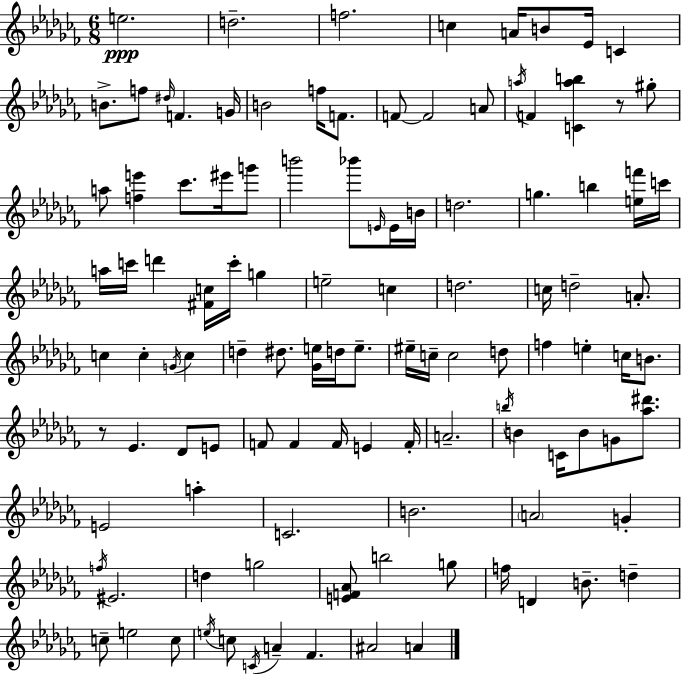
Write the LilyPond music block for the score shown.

{
  \clef treble
  \numericTimeSignature
  \time 6/8
  \key aes \minor
  e''2.\ppp | d''2.-- | f''2. | c''4 a'16 b'8 ees'16 c'4 | \break b'8.-> f''8 \grace { dis''16 } f'4. g'16 | b'2 f''16 f'8. | f'8~ f'2 a'8 | \acciaccatura { a''16 } f'4 <c' a'' b''>4 r8 gis''8-. | \break a''8 <f'' e'''>4 ces'''8. eis'''16 g'''8 | b'''2 bes'''8 \grace { e'16 } e'16 b'16 | d''2. | g''4. b''4 <e'' f'''>16 c'''16 | \break a''16 c'''16 d'''4 <fis' c''>16 c'''16-. g''4 | e''2-- c''4 | d''2. | c''16 d''2-- a'8.-. | \break c''4 c''4-. \acciaccatura { g'16 } c''4 | d''4-- dis''8. <ges' e''>16 d''16 e''8.-- | eis''16-- c''16-- c''2 d''8 | f''4 e''4-. c''16 b'8. | \break r8 ees'4. des'8 e'8 | f'8 f'4 f'16 e'4 f'16-. | a'2.-- | \acciaccatura { b''16 } b'4 c'16 b'8 g'8 <aes'' dis'''>8. | \break e'2 a''4-. | c'2. | b'2. | \parenthesize a'2 g'4-. | \break \acciaccatura { f''16 } eis'2. | d''4 g''2 | <e' f' aes'>8 b''2 g''8 | f''16 d'4 b'8.-- d''4-- | \break c''8-- e''2 c''8 | \acciaccatura { e''16 } c''8 \acciaccatura { c'16 } a'4-- fes'4. | ais'2 a'4 | \bar "|."
}